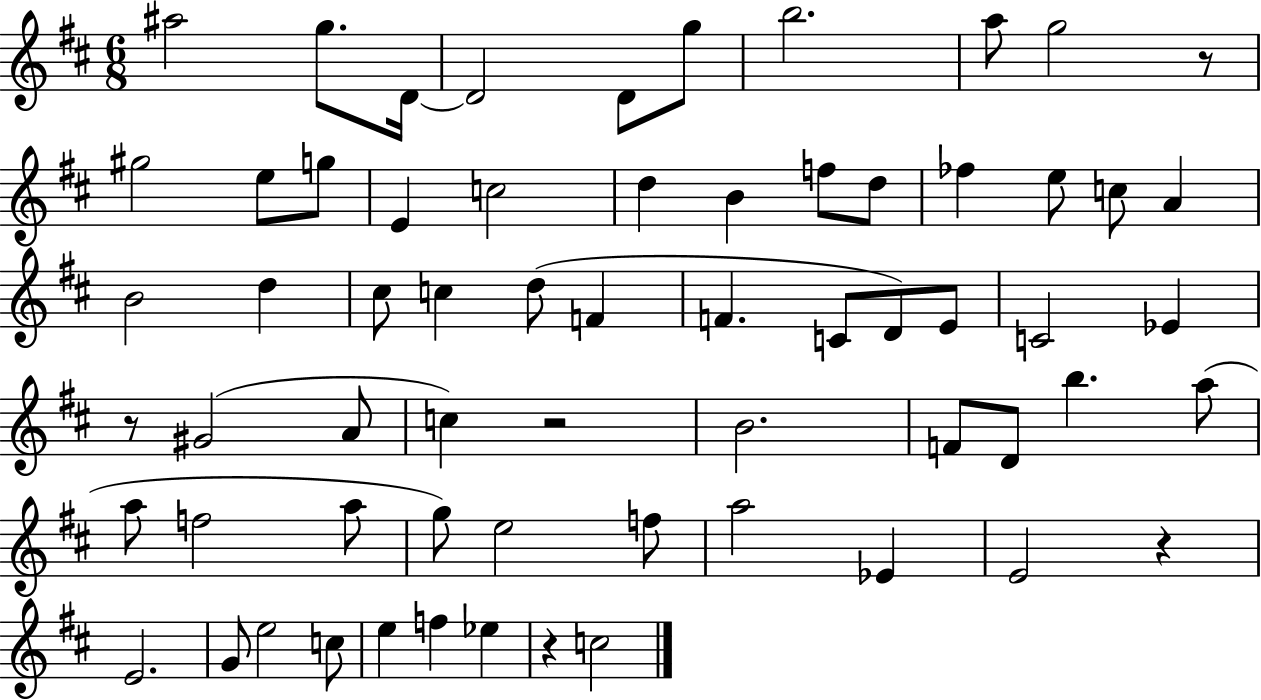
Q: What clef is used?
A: treble